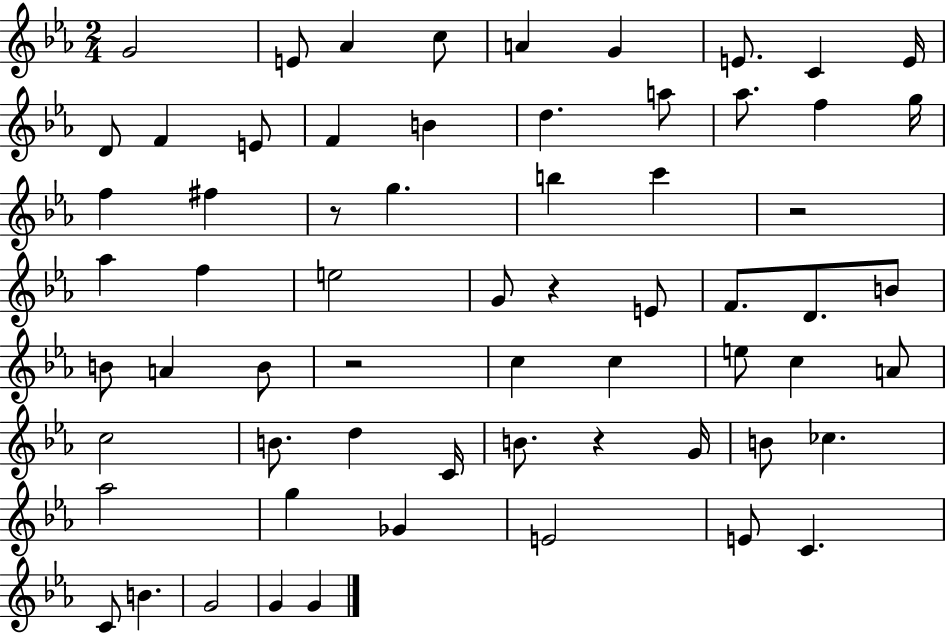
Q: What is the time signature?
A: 2/4